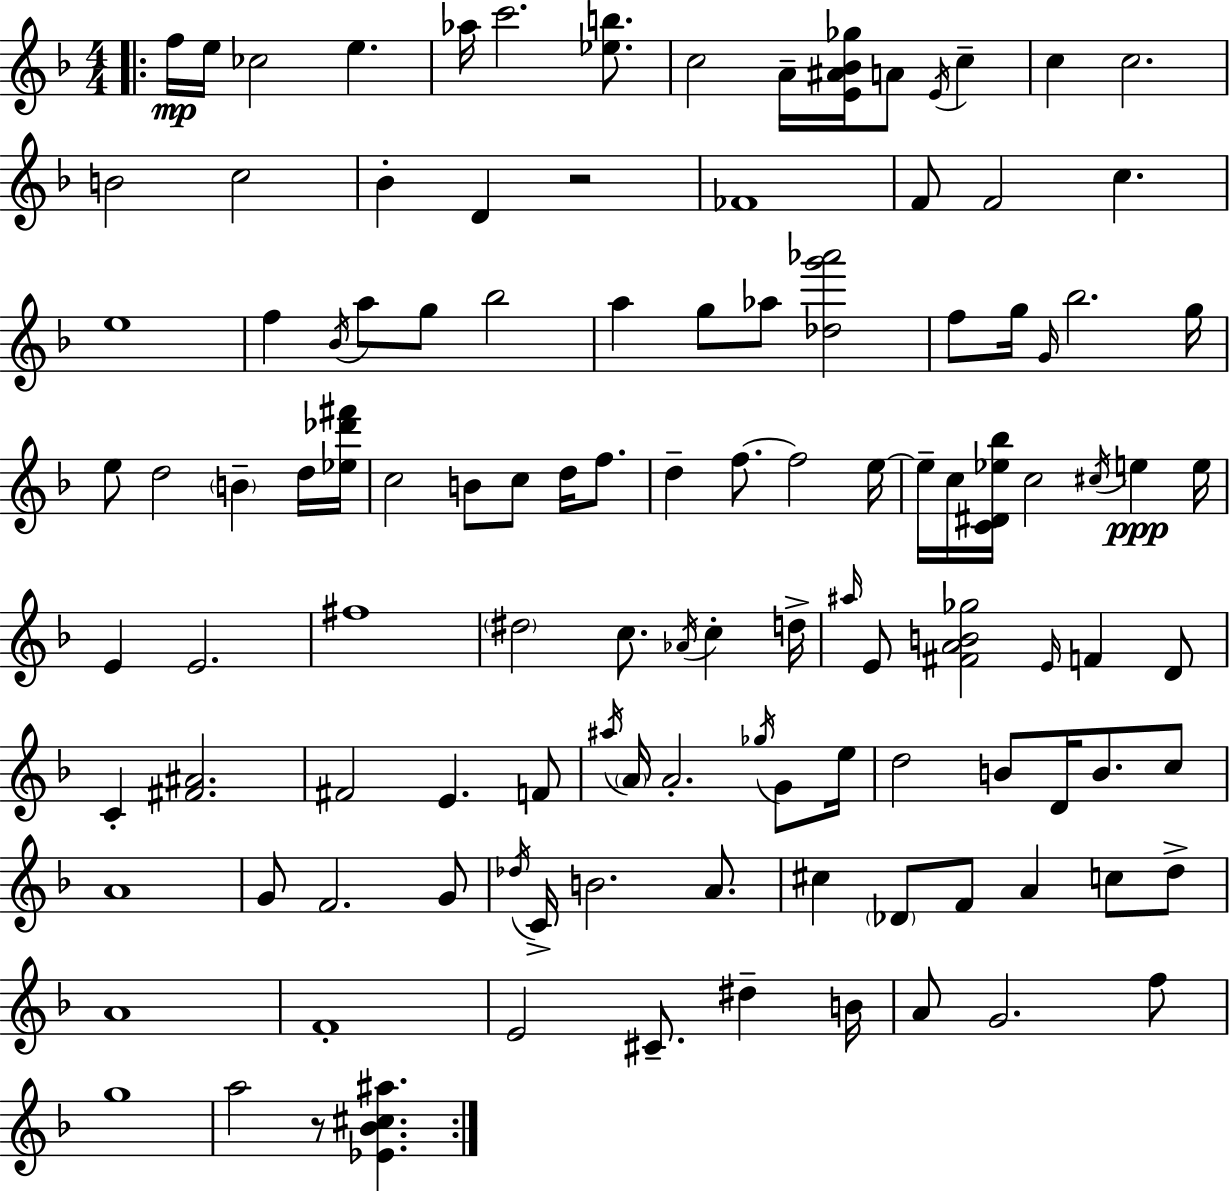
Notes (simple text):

F5/s E5/s Cb5/h E5/q. Ab5/s C6/h. [Eb5,B5]/e. C5/h A4/s [E4,A#4,Bb4,Gb5]/s A4/e {E4/s} C5/q C5/q C5/h. B4/h C5/h Bb4/q D4/q R/h Fb4/w F4/e F4/h C5/q. E5/w F5/q {Bb4/s} A5/e G5/e Bb5/h A5/q G5/e Ab5/e [Db5,G6,Ab6]/h F5/e G5/s {G4/s} Bb5/h. G5/s E5/e D5/h B4/q D5/s [Eb5,Db6,F#6]/s C5/h B4/e C5/e D5/s F5/e. D5/q F5/e. F5/h E5/s E5/s C5/s [C4,D#4,Eb5,Bb5]/s C5/h {C#5/s} E5/q E5/s E4/q E4/h. F#5/w D#5/h C5/e. {Ab4/s} C5/q D5/s {A#5/s} E4/e [F#4,A4,B4,Gb5]/h {E4/s} F4/q D4/e C4/q [F#4,A#4]/h. F#4/h E4/q. F4/e {A#5/s} A4/s A4/h. {Gb5/s} G4/e E5/s D5/h B4/e D4/s B4/e. C5/e A4/w G4/e F4/h. G4/e {Db5/s} C4/s B4/h. A4/e. C#5/q Db4/e F4/e A4/q C5/e D5/e A4/w F4/w E4/h C#4/e. D#5/q B4/s A4/e G4/h. F5/e G5/w A5/h R/e [Eb4,Bb4,C#5,A#5]/q.